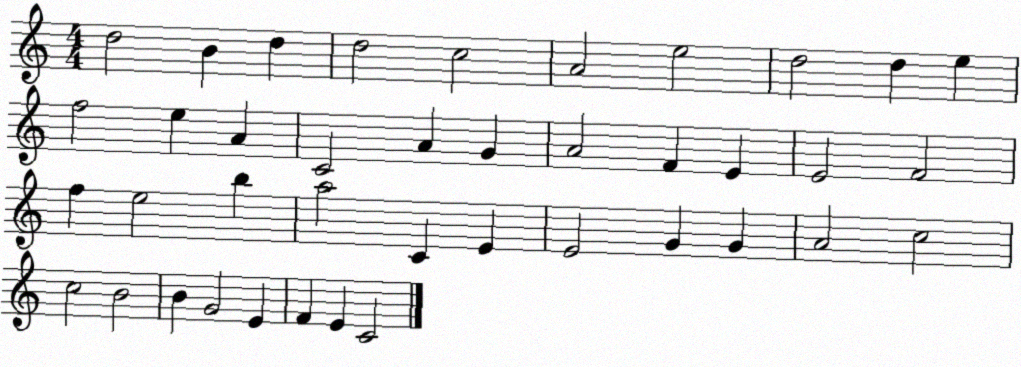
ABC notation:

X:1
T:
M:4/4
L:1/8
K:C
d4 B2 d2 | d4 c4 | A4 e4 | d4 d2 e2 |
f4 e2 A2 | C4 A2 G2 | A4 F2 E2 | E4 F4 |
f2 e4 b2 | a4 C2 E2 | E4 G2 G2 | A4 c4 |
c4 B4 | B2 G4 E2 | F2 E2 C4 |]